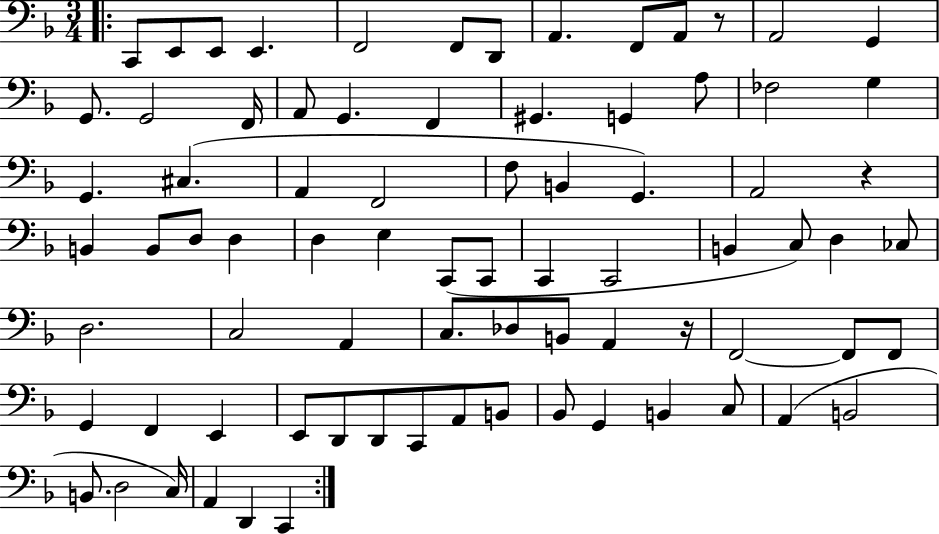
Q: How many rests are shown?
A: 3